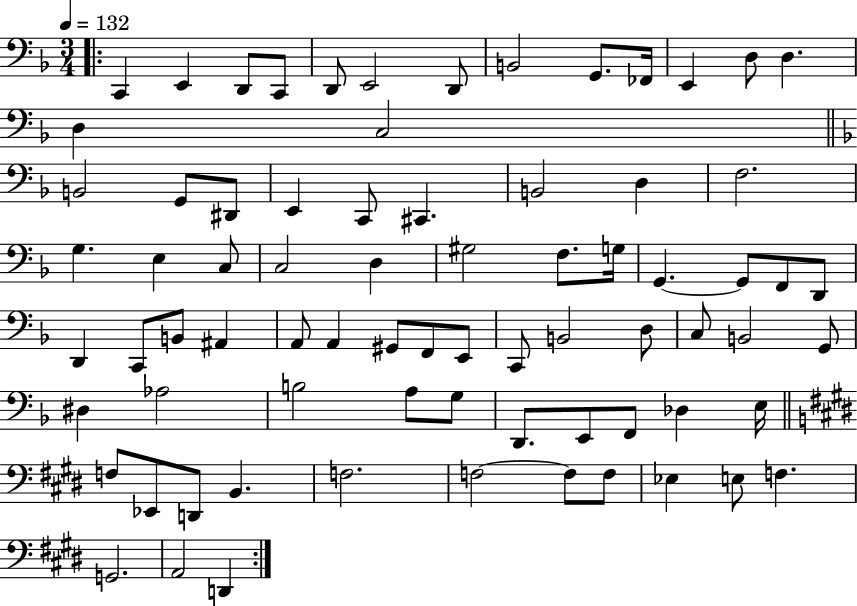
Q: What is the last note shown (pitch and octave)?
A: D2